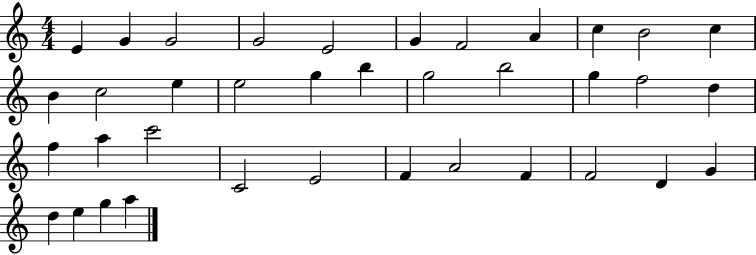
X:1
T:
M:4/4
L:1/8
K:C
E2 G2 G4 | G4 E4 | G2 F4 A2 | c2 B4 c2 |
B2 c4 e2 | e4 g2 b2 | g4 b4 | g2 f4 d2 |
f2 a2 c'4 | C4 E4 | F2 A4 F2 | F4 D2 G2 |
d2 e2 g2 a2 |]